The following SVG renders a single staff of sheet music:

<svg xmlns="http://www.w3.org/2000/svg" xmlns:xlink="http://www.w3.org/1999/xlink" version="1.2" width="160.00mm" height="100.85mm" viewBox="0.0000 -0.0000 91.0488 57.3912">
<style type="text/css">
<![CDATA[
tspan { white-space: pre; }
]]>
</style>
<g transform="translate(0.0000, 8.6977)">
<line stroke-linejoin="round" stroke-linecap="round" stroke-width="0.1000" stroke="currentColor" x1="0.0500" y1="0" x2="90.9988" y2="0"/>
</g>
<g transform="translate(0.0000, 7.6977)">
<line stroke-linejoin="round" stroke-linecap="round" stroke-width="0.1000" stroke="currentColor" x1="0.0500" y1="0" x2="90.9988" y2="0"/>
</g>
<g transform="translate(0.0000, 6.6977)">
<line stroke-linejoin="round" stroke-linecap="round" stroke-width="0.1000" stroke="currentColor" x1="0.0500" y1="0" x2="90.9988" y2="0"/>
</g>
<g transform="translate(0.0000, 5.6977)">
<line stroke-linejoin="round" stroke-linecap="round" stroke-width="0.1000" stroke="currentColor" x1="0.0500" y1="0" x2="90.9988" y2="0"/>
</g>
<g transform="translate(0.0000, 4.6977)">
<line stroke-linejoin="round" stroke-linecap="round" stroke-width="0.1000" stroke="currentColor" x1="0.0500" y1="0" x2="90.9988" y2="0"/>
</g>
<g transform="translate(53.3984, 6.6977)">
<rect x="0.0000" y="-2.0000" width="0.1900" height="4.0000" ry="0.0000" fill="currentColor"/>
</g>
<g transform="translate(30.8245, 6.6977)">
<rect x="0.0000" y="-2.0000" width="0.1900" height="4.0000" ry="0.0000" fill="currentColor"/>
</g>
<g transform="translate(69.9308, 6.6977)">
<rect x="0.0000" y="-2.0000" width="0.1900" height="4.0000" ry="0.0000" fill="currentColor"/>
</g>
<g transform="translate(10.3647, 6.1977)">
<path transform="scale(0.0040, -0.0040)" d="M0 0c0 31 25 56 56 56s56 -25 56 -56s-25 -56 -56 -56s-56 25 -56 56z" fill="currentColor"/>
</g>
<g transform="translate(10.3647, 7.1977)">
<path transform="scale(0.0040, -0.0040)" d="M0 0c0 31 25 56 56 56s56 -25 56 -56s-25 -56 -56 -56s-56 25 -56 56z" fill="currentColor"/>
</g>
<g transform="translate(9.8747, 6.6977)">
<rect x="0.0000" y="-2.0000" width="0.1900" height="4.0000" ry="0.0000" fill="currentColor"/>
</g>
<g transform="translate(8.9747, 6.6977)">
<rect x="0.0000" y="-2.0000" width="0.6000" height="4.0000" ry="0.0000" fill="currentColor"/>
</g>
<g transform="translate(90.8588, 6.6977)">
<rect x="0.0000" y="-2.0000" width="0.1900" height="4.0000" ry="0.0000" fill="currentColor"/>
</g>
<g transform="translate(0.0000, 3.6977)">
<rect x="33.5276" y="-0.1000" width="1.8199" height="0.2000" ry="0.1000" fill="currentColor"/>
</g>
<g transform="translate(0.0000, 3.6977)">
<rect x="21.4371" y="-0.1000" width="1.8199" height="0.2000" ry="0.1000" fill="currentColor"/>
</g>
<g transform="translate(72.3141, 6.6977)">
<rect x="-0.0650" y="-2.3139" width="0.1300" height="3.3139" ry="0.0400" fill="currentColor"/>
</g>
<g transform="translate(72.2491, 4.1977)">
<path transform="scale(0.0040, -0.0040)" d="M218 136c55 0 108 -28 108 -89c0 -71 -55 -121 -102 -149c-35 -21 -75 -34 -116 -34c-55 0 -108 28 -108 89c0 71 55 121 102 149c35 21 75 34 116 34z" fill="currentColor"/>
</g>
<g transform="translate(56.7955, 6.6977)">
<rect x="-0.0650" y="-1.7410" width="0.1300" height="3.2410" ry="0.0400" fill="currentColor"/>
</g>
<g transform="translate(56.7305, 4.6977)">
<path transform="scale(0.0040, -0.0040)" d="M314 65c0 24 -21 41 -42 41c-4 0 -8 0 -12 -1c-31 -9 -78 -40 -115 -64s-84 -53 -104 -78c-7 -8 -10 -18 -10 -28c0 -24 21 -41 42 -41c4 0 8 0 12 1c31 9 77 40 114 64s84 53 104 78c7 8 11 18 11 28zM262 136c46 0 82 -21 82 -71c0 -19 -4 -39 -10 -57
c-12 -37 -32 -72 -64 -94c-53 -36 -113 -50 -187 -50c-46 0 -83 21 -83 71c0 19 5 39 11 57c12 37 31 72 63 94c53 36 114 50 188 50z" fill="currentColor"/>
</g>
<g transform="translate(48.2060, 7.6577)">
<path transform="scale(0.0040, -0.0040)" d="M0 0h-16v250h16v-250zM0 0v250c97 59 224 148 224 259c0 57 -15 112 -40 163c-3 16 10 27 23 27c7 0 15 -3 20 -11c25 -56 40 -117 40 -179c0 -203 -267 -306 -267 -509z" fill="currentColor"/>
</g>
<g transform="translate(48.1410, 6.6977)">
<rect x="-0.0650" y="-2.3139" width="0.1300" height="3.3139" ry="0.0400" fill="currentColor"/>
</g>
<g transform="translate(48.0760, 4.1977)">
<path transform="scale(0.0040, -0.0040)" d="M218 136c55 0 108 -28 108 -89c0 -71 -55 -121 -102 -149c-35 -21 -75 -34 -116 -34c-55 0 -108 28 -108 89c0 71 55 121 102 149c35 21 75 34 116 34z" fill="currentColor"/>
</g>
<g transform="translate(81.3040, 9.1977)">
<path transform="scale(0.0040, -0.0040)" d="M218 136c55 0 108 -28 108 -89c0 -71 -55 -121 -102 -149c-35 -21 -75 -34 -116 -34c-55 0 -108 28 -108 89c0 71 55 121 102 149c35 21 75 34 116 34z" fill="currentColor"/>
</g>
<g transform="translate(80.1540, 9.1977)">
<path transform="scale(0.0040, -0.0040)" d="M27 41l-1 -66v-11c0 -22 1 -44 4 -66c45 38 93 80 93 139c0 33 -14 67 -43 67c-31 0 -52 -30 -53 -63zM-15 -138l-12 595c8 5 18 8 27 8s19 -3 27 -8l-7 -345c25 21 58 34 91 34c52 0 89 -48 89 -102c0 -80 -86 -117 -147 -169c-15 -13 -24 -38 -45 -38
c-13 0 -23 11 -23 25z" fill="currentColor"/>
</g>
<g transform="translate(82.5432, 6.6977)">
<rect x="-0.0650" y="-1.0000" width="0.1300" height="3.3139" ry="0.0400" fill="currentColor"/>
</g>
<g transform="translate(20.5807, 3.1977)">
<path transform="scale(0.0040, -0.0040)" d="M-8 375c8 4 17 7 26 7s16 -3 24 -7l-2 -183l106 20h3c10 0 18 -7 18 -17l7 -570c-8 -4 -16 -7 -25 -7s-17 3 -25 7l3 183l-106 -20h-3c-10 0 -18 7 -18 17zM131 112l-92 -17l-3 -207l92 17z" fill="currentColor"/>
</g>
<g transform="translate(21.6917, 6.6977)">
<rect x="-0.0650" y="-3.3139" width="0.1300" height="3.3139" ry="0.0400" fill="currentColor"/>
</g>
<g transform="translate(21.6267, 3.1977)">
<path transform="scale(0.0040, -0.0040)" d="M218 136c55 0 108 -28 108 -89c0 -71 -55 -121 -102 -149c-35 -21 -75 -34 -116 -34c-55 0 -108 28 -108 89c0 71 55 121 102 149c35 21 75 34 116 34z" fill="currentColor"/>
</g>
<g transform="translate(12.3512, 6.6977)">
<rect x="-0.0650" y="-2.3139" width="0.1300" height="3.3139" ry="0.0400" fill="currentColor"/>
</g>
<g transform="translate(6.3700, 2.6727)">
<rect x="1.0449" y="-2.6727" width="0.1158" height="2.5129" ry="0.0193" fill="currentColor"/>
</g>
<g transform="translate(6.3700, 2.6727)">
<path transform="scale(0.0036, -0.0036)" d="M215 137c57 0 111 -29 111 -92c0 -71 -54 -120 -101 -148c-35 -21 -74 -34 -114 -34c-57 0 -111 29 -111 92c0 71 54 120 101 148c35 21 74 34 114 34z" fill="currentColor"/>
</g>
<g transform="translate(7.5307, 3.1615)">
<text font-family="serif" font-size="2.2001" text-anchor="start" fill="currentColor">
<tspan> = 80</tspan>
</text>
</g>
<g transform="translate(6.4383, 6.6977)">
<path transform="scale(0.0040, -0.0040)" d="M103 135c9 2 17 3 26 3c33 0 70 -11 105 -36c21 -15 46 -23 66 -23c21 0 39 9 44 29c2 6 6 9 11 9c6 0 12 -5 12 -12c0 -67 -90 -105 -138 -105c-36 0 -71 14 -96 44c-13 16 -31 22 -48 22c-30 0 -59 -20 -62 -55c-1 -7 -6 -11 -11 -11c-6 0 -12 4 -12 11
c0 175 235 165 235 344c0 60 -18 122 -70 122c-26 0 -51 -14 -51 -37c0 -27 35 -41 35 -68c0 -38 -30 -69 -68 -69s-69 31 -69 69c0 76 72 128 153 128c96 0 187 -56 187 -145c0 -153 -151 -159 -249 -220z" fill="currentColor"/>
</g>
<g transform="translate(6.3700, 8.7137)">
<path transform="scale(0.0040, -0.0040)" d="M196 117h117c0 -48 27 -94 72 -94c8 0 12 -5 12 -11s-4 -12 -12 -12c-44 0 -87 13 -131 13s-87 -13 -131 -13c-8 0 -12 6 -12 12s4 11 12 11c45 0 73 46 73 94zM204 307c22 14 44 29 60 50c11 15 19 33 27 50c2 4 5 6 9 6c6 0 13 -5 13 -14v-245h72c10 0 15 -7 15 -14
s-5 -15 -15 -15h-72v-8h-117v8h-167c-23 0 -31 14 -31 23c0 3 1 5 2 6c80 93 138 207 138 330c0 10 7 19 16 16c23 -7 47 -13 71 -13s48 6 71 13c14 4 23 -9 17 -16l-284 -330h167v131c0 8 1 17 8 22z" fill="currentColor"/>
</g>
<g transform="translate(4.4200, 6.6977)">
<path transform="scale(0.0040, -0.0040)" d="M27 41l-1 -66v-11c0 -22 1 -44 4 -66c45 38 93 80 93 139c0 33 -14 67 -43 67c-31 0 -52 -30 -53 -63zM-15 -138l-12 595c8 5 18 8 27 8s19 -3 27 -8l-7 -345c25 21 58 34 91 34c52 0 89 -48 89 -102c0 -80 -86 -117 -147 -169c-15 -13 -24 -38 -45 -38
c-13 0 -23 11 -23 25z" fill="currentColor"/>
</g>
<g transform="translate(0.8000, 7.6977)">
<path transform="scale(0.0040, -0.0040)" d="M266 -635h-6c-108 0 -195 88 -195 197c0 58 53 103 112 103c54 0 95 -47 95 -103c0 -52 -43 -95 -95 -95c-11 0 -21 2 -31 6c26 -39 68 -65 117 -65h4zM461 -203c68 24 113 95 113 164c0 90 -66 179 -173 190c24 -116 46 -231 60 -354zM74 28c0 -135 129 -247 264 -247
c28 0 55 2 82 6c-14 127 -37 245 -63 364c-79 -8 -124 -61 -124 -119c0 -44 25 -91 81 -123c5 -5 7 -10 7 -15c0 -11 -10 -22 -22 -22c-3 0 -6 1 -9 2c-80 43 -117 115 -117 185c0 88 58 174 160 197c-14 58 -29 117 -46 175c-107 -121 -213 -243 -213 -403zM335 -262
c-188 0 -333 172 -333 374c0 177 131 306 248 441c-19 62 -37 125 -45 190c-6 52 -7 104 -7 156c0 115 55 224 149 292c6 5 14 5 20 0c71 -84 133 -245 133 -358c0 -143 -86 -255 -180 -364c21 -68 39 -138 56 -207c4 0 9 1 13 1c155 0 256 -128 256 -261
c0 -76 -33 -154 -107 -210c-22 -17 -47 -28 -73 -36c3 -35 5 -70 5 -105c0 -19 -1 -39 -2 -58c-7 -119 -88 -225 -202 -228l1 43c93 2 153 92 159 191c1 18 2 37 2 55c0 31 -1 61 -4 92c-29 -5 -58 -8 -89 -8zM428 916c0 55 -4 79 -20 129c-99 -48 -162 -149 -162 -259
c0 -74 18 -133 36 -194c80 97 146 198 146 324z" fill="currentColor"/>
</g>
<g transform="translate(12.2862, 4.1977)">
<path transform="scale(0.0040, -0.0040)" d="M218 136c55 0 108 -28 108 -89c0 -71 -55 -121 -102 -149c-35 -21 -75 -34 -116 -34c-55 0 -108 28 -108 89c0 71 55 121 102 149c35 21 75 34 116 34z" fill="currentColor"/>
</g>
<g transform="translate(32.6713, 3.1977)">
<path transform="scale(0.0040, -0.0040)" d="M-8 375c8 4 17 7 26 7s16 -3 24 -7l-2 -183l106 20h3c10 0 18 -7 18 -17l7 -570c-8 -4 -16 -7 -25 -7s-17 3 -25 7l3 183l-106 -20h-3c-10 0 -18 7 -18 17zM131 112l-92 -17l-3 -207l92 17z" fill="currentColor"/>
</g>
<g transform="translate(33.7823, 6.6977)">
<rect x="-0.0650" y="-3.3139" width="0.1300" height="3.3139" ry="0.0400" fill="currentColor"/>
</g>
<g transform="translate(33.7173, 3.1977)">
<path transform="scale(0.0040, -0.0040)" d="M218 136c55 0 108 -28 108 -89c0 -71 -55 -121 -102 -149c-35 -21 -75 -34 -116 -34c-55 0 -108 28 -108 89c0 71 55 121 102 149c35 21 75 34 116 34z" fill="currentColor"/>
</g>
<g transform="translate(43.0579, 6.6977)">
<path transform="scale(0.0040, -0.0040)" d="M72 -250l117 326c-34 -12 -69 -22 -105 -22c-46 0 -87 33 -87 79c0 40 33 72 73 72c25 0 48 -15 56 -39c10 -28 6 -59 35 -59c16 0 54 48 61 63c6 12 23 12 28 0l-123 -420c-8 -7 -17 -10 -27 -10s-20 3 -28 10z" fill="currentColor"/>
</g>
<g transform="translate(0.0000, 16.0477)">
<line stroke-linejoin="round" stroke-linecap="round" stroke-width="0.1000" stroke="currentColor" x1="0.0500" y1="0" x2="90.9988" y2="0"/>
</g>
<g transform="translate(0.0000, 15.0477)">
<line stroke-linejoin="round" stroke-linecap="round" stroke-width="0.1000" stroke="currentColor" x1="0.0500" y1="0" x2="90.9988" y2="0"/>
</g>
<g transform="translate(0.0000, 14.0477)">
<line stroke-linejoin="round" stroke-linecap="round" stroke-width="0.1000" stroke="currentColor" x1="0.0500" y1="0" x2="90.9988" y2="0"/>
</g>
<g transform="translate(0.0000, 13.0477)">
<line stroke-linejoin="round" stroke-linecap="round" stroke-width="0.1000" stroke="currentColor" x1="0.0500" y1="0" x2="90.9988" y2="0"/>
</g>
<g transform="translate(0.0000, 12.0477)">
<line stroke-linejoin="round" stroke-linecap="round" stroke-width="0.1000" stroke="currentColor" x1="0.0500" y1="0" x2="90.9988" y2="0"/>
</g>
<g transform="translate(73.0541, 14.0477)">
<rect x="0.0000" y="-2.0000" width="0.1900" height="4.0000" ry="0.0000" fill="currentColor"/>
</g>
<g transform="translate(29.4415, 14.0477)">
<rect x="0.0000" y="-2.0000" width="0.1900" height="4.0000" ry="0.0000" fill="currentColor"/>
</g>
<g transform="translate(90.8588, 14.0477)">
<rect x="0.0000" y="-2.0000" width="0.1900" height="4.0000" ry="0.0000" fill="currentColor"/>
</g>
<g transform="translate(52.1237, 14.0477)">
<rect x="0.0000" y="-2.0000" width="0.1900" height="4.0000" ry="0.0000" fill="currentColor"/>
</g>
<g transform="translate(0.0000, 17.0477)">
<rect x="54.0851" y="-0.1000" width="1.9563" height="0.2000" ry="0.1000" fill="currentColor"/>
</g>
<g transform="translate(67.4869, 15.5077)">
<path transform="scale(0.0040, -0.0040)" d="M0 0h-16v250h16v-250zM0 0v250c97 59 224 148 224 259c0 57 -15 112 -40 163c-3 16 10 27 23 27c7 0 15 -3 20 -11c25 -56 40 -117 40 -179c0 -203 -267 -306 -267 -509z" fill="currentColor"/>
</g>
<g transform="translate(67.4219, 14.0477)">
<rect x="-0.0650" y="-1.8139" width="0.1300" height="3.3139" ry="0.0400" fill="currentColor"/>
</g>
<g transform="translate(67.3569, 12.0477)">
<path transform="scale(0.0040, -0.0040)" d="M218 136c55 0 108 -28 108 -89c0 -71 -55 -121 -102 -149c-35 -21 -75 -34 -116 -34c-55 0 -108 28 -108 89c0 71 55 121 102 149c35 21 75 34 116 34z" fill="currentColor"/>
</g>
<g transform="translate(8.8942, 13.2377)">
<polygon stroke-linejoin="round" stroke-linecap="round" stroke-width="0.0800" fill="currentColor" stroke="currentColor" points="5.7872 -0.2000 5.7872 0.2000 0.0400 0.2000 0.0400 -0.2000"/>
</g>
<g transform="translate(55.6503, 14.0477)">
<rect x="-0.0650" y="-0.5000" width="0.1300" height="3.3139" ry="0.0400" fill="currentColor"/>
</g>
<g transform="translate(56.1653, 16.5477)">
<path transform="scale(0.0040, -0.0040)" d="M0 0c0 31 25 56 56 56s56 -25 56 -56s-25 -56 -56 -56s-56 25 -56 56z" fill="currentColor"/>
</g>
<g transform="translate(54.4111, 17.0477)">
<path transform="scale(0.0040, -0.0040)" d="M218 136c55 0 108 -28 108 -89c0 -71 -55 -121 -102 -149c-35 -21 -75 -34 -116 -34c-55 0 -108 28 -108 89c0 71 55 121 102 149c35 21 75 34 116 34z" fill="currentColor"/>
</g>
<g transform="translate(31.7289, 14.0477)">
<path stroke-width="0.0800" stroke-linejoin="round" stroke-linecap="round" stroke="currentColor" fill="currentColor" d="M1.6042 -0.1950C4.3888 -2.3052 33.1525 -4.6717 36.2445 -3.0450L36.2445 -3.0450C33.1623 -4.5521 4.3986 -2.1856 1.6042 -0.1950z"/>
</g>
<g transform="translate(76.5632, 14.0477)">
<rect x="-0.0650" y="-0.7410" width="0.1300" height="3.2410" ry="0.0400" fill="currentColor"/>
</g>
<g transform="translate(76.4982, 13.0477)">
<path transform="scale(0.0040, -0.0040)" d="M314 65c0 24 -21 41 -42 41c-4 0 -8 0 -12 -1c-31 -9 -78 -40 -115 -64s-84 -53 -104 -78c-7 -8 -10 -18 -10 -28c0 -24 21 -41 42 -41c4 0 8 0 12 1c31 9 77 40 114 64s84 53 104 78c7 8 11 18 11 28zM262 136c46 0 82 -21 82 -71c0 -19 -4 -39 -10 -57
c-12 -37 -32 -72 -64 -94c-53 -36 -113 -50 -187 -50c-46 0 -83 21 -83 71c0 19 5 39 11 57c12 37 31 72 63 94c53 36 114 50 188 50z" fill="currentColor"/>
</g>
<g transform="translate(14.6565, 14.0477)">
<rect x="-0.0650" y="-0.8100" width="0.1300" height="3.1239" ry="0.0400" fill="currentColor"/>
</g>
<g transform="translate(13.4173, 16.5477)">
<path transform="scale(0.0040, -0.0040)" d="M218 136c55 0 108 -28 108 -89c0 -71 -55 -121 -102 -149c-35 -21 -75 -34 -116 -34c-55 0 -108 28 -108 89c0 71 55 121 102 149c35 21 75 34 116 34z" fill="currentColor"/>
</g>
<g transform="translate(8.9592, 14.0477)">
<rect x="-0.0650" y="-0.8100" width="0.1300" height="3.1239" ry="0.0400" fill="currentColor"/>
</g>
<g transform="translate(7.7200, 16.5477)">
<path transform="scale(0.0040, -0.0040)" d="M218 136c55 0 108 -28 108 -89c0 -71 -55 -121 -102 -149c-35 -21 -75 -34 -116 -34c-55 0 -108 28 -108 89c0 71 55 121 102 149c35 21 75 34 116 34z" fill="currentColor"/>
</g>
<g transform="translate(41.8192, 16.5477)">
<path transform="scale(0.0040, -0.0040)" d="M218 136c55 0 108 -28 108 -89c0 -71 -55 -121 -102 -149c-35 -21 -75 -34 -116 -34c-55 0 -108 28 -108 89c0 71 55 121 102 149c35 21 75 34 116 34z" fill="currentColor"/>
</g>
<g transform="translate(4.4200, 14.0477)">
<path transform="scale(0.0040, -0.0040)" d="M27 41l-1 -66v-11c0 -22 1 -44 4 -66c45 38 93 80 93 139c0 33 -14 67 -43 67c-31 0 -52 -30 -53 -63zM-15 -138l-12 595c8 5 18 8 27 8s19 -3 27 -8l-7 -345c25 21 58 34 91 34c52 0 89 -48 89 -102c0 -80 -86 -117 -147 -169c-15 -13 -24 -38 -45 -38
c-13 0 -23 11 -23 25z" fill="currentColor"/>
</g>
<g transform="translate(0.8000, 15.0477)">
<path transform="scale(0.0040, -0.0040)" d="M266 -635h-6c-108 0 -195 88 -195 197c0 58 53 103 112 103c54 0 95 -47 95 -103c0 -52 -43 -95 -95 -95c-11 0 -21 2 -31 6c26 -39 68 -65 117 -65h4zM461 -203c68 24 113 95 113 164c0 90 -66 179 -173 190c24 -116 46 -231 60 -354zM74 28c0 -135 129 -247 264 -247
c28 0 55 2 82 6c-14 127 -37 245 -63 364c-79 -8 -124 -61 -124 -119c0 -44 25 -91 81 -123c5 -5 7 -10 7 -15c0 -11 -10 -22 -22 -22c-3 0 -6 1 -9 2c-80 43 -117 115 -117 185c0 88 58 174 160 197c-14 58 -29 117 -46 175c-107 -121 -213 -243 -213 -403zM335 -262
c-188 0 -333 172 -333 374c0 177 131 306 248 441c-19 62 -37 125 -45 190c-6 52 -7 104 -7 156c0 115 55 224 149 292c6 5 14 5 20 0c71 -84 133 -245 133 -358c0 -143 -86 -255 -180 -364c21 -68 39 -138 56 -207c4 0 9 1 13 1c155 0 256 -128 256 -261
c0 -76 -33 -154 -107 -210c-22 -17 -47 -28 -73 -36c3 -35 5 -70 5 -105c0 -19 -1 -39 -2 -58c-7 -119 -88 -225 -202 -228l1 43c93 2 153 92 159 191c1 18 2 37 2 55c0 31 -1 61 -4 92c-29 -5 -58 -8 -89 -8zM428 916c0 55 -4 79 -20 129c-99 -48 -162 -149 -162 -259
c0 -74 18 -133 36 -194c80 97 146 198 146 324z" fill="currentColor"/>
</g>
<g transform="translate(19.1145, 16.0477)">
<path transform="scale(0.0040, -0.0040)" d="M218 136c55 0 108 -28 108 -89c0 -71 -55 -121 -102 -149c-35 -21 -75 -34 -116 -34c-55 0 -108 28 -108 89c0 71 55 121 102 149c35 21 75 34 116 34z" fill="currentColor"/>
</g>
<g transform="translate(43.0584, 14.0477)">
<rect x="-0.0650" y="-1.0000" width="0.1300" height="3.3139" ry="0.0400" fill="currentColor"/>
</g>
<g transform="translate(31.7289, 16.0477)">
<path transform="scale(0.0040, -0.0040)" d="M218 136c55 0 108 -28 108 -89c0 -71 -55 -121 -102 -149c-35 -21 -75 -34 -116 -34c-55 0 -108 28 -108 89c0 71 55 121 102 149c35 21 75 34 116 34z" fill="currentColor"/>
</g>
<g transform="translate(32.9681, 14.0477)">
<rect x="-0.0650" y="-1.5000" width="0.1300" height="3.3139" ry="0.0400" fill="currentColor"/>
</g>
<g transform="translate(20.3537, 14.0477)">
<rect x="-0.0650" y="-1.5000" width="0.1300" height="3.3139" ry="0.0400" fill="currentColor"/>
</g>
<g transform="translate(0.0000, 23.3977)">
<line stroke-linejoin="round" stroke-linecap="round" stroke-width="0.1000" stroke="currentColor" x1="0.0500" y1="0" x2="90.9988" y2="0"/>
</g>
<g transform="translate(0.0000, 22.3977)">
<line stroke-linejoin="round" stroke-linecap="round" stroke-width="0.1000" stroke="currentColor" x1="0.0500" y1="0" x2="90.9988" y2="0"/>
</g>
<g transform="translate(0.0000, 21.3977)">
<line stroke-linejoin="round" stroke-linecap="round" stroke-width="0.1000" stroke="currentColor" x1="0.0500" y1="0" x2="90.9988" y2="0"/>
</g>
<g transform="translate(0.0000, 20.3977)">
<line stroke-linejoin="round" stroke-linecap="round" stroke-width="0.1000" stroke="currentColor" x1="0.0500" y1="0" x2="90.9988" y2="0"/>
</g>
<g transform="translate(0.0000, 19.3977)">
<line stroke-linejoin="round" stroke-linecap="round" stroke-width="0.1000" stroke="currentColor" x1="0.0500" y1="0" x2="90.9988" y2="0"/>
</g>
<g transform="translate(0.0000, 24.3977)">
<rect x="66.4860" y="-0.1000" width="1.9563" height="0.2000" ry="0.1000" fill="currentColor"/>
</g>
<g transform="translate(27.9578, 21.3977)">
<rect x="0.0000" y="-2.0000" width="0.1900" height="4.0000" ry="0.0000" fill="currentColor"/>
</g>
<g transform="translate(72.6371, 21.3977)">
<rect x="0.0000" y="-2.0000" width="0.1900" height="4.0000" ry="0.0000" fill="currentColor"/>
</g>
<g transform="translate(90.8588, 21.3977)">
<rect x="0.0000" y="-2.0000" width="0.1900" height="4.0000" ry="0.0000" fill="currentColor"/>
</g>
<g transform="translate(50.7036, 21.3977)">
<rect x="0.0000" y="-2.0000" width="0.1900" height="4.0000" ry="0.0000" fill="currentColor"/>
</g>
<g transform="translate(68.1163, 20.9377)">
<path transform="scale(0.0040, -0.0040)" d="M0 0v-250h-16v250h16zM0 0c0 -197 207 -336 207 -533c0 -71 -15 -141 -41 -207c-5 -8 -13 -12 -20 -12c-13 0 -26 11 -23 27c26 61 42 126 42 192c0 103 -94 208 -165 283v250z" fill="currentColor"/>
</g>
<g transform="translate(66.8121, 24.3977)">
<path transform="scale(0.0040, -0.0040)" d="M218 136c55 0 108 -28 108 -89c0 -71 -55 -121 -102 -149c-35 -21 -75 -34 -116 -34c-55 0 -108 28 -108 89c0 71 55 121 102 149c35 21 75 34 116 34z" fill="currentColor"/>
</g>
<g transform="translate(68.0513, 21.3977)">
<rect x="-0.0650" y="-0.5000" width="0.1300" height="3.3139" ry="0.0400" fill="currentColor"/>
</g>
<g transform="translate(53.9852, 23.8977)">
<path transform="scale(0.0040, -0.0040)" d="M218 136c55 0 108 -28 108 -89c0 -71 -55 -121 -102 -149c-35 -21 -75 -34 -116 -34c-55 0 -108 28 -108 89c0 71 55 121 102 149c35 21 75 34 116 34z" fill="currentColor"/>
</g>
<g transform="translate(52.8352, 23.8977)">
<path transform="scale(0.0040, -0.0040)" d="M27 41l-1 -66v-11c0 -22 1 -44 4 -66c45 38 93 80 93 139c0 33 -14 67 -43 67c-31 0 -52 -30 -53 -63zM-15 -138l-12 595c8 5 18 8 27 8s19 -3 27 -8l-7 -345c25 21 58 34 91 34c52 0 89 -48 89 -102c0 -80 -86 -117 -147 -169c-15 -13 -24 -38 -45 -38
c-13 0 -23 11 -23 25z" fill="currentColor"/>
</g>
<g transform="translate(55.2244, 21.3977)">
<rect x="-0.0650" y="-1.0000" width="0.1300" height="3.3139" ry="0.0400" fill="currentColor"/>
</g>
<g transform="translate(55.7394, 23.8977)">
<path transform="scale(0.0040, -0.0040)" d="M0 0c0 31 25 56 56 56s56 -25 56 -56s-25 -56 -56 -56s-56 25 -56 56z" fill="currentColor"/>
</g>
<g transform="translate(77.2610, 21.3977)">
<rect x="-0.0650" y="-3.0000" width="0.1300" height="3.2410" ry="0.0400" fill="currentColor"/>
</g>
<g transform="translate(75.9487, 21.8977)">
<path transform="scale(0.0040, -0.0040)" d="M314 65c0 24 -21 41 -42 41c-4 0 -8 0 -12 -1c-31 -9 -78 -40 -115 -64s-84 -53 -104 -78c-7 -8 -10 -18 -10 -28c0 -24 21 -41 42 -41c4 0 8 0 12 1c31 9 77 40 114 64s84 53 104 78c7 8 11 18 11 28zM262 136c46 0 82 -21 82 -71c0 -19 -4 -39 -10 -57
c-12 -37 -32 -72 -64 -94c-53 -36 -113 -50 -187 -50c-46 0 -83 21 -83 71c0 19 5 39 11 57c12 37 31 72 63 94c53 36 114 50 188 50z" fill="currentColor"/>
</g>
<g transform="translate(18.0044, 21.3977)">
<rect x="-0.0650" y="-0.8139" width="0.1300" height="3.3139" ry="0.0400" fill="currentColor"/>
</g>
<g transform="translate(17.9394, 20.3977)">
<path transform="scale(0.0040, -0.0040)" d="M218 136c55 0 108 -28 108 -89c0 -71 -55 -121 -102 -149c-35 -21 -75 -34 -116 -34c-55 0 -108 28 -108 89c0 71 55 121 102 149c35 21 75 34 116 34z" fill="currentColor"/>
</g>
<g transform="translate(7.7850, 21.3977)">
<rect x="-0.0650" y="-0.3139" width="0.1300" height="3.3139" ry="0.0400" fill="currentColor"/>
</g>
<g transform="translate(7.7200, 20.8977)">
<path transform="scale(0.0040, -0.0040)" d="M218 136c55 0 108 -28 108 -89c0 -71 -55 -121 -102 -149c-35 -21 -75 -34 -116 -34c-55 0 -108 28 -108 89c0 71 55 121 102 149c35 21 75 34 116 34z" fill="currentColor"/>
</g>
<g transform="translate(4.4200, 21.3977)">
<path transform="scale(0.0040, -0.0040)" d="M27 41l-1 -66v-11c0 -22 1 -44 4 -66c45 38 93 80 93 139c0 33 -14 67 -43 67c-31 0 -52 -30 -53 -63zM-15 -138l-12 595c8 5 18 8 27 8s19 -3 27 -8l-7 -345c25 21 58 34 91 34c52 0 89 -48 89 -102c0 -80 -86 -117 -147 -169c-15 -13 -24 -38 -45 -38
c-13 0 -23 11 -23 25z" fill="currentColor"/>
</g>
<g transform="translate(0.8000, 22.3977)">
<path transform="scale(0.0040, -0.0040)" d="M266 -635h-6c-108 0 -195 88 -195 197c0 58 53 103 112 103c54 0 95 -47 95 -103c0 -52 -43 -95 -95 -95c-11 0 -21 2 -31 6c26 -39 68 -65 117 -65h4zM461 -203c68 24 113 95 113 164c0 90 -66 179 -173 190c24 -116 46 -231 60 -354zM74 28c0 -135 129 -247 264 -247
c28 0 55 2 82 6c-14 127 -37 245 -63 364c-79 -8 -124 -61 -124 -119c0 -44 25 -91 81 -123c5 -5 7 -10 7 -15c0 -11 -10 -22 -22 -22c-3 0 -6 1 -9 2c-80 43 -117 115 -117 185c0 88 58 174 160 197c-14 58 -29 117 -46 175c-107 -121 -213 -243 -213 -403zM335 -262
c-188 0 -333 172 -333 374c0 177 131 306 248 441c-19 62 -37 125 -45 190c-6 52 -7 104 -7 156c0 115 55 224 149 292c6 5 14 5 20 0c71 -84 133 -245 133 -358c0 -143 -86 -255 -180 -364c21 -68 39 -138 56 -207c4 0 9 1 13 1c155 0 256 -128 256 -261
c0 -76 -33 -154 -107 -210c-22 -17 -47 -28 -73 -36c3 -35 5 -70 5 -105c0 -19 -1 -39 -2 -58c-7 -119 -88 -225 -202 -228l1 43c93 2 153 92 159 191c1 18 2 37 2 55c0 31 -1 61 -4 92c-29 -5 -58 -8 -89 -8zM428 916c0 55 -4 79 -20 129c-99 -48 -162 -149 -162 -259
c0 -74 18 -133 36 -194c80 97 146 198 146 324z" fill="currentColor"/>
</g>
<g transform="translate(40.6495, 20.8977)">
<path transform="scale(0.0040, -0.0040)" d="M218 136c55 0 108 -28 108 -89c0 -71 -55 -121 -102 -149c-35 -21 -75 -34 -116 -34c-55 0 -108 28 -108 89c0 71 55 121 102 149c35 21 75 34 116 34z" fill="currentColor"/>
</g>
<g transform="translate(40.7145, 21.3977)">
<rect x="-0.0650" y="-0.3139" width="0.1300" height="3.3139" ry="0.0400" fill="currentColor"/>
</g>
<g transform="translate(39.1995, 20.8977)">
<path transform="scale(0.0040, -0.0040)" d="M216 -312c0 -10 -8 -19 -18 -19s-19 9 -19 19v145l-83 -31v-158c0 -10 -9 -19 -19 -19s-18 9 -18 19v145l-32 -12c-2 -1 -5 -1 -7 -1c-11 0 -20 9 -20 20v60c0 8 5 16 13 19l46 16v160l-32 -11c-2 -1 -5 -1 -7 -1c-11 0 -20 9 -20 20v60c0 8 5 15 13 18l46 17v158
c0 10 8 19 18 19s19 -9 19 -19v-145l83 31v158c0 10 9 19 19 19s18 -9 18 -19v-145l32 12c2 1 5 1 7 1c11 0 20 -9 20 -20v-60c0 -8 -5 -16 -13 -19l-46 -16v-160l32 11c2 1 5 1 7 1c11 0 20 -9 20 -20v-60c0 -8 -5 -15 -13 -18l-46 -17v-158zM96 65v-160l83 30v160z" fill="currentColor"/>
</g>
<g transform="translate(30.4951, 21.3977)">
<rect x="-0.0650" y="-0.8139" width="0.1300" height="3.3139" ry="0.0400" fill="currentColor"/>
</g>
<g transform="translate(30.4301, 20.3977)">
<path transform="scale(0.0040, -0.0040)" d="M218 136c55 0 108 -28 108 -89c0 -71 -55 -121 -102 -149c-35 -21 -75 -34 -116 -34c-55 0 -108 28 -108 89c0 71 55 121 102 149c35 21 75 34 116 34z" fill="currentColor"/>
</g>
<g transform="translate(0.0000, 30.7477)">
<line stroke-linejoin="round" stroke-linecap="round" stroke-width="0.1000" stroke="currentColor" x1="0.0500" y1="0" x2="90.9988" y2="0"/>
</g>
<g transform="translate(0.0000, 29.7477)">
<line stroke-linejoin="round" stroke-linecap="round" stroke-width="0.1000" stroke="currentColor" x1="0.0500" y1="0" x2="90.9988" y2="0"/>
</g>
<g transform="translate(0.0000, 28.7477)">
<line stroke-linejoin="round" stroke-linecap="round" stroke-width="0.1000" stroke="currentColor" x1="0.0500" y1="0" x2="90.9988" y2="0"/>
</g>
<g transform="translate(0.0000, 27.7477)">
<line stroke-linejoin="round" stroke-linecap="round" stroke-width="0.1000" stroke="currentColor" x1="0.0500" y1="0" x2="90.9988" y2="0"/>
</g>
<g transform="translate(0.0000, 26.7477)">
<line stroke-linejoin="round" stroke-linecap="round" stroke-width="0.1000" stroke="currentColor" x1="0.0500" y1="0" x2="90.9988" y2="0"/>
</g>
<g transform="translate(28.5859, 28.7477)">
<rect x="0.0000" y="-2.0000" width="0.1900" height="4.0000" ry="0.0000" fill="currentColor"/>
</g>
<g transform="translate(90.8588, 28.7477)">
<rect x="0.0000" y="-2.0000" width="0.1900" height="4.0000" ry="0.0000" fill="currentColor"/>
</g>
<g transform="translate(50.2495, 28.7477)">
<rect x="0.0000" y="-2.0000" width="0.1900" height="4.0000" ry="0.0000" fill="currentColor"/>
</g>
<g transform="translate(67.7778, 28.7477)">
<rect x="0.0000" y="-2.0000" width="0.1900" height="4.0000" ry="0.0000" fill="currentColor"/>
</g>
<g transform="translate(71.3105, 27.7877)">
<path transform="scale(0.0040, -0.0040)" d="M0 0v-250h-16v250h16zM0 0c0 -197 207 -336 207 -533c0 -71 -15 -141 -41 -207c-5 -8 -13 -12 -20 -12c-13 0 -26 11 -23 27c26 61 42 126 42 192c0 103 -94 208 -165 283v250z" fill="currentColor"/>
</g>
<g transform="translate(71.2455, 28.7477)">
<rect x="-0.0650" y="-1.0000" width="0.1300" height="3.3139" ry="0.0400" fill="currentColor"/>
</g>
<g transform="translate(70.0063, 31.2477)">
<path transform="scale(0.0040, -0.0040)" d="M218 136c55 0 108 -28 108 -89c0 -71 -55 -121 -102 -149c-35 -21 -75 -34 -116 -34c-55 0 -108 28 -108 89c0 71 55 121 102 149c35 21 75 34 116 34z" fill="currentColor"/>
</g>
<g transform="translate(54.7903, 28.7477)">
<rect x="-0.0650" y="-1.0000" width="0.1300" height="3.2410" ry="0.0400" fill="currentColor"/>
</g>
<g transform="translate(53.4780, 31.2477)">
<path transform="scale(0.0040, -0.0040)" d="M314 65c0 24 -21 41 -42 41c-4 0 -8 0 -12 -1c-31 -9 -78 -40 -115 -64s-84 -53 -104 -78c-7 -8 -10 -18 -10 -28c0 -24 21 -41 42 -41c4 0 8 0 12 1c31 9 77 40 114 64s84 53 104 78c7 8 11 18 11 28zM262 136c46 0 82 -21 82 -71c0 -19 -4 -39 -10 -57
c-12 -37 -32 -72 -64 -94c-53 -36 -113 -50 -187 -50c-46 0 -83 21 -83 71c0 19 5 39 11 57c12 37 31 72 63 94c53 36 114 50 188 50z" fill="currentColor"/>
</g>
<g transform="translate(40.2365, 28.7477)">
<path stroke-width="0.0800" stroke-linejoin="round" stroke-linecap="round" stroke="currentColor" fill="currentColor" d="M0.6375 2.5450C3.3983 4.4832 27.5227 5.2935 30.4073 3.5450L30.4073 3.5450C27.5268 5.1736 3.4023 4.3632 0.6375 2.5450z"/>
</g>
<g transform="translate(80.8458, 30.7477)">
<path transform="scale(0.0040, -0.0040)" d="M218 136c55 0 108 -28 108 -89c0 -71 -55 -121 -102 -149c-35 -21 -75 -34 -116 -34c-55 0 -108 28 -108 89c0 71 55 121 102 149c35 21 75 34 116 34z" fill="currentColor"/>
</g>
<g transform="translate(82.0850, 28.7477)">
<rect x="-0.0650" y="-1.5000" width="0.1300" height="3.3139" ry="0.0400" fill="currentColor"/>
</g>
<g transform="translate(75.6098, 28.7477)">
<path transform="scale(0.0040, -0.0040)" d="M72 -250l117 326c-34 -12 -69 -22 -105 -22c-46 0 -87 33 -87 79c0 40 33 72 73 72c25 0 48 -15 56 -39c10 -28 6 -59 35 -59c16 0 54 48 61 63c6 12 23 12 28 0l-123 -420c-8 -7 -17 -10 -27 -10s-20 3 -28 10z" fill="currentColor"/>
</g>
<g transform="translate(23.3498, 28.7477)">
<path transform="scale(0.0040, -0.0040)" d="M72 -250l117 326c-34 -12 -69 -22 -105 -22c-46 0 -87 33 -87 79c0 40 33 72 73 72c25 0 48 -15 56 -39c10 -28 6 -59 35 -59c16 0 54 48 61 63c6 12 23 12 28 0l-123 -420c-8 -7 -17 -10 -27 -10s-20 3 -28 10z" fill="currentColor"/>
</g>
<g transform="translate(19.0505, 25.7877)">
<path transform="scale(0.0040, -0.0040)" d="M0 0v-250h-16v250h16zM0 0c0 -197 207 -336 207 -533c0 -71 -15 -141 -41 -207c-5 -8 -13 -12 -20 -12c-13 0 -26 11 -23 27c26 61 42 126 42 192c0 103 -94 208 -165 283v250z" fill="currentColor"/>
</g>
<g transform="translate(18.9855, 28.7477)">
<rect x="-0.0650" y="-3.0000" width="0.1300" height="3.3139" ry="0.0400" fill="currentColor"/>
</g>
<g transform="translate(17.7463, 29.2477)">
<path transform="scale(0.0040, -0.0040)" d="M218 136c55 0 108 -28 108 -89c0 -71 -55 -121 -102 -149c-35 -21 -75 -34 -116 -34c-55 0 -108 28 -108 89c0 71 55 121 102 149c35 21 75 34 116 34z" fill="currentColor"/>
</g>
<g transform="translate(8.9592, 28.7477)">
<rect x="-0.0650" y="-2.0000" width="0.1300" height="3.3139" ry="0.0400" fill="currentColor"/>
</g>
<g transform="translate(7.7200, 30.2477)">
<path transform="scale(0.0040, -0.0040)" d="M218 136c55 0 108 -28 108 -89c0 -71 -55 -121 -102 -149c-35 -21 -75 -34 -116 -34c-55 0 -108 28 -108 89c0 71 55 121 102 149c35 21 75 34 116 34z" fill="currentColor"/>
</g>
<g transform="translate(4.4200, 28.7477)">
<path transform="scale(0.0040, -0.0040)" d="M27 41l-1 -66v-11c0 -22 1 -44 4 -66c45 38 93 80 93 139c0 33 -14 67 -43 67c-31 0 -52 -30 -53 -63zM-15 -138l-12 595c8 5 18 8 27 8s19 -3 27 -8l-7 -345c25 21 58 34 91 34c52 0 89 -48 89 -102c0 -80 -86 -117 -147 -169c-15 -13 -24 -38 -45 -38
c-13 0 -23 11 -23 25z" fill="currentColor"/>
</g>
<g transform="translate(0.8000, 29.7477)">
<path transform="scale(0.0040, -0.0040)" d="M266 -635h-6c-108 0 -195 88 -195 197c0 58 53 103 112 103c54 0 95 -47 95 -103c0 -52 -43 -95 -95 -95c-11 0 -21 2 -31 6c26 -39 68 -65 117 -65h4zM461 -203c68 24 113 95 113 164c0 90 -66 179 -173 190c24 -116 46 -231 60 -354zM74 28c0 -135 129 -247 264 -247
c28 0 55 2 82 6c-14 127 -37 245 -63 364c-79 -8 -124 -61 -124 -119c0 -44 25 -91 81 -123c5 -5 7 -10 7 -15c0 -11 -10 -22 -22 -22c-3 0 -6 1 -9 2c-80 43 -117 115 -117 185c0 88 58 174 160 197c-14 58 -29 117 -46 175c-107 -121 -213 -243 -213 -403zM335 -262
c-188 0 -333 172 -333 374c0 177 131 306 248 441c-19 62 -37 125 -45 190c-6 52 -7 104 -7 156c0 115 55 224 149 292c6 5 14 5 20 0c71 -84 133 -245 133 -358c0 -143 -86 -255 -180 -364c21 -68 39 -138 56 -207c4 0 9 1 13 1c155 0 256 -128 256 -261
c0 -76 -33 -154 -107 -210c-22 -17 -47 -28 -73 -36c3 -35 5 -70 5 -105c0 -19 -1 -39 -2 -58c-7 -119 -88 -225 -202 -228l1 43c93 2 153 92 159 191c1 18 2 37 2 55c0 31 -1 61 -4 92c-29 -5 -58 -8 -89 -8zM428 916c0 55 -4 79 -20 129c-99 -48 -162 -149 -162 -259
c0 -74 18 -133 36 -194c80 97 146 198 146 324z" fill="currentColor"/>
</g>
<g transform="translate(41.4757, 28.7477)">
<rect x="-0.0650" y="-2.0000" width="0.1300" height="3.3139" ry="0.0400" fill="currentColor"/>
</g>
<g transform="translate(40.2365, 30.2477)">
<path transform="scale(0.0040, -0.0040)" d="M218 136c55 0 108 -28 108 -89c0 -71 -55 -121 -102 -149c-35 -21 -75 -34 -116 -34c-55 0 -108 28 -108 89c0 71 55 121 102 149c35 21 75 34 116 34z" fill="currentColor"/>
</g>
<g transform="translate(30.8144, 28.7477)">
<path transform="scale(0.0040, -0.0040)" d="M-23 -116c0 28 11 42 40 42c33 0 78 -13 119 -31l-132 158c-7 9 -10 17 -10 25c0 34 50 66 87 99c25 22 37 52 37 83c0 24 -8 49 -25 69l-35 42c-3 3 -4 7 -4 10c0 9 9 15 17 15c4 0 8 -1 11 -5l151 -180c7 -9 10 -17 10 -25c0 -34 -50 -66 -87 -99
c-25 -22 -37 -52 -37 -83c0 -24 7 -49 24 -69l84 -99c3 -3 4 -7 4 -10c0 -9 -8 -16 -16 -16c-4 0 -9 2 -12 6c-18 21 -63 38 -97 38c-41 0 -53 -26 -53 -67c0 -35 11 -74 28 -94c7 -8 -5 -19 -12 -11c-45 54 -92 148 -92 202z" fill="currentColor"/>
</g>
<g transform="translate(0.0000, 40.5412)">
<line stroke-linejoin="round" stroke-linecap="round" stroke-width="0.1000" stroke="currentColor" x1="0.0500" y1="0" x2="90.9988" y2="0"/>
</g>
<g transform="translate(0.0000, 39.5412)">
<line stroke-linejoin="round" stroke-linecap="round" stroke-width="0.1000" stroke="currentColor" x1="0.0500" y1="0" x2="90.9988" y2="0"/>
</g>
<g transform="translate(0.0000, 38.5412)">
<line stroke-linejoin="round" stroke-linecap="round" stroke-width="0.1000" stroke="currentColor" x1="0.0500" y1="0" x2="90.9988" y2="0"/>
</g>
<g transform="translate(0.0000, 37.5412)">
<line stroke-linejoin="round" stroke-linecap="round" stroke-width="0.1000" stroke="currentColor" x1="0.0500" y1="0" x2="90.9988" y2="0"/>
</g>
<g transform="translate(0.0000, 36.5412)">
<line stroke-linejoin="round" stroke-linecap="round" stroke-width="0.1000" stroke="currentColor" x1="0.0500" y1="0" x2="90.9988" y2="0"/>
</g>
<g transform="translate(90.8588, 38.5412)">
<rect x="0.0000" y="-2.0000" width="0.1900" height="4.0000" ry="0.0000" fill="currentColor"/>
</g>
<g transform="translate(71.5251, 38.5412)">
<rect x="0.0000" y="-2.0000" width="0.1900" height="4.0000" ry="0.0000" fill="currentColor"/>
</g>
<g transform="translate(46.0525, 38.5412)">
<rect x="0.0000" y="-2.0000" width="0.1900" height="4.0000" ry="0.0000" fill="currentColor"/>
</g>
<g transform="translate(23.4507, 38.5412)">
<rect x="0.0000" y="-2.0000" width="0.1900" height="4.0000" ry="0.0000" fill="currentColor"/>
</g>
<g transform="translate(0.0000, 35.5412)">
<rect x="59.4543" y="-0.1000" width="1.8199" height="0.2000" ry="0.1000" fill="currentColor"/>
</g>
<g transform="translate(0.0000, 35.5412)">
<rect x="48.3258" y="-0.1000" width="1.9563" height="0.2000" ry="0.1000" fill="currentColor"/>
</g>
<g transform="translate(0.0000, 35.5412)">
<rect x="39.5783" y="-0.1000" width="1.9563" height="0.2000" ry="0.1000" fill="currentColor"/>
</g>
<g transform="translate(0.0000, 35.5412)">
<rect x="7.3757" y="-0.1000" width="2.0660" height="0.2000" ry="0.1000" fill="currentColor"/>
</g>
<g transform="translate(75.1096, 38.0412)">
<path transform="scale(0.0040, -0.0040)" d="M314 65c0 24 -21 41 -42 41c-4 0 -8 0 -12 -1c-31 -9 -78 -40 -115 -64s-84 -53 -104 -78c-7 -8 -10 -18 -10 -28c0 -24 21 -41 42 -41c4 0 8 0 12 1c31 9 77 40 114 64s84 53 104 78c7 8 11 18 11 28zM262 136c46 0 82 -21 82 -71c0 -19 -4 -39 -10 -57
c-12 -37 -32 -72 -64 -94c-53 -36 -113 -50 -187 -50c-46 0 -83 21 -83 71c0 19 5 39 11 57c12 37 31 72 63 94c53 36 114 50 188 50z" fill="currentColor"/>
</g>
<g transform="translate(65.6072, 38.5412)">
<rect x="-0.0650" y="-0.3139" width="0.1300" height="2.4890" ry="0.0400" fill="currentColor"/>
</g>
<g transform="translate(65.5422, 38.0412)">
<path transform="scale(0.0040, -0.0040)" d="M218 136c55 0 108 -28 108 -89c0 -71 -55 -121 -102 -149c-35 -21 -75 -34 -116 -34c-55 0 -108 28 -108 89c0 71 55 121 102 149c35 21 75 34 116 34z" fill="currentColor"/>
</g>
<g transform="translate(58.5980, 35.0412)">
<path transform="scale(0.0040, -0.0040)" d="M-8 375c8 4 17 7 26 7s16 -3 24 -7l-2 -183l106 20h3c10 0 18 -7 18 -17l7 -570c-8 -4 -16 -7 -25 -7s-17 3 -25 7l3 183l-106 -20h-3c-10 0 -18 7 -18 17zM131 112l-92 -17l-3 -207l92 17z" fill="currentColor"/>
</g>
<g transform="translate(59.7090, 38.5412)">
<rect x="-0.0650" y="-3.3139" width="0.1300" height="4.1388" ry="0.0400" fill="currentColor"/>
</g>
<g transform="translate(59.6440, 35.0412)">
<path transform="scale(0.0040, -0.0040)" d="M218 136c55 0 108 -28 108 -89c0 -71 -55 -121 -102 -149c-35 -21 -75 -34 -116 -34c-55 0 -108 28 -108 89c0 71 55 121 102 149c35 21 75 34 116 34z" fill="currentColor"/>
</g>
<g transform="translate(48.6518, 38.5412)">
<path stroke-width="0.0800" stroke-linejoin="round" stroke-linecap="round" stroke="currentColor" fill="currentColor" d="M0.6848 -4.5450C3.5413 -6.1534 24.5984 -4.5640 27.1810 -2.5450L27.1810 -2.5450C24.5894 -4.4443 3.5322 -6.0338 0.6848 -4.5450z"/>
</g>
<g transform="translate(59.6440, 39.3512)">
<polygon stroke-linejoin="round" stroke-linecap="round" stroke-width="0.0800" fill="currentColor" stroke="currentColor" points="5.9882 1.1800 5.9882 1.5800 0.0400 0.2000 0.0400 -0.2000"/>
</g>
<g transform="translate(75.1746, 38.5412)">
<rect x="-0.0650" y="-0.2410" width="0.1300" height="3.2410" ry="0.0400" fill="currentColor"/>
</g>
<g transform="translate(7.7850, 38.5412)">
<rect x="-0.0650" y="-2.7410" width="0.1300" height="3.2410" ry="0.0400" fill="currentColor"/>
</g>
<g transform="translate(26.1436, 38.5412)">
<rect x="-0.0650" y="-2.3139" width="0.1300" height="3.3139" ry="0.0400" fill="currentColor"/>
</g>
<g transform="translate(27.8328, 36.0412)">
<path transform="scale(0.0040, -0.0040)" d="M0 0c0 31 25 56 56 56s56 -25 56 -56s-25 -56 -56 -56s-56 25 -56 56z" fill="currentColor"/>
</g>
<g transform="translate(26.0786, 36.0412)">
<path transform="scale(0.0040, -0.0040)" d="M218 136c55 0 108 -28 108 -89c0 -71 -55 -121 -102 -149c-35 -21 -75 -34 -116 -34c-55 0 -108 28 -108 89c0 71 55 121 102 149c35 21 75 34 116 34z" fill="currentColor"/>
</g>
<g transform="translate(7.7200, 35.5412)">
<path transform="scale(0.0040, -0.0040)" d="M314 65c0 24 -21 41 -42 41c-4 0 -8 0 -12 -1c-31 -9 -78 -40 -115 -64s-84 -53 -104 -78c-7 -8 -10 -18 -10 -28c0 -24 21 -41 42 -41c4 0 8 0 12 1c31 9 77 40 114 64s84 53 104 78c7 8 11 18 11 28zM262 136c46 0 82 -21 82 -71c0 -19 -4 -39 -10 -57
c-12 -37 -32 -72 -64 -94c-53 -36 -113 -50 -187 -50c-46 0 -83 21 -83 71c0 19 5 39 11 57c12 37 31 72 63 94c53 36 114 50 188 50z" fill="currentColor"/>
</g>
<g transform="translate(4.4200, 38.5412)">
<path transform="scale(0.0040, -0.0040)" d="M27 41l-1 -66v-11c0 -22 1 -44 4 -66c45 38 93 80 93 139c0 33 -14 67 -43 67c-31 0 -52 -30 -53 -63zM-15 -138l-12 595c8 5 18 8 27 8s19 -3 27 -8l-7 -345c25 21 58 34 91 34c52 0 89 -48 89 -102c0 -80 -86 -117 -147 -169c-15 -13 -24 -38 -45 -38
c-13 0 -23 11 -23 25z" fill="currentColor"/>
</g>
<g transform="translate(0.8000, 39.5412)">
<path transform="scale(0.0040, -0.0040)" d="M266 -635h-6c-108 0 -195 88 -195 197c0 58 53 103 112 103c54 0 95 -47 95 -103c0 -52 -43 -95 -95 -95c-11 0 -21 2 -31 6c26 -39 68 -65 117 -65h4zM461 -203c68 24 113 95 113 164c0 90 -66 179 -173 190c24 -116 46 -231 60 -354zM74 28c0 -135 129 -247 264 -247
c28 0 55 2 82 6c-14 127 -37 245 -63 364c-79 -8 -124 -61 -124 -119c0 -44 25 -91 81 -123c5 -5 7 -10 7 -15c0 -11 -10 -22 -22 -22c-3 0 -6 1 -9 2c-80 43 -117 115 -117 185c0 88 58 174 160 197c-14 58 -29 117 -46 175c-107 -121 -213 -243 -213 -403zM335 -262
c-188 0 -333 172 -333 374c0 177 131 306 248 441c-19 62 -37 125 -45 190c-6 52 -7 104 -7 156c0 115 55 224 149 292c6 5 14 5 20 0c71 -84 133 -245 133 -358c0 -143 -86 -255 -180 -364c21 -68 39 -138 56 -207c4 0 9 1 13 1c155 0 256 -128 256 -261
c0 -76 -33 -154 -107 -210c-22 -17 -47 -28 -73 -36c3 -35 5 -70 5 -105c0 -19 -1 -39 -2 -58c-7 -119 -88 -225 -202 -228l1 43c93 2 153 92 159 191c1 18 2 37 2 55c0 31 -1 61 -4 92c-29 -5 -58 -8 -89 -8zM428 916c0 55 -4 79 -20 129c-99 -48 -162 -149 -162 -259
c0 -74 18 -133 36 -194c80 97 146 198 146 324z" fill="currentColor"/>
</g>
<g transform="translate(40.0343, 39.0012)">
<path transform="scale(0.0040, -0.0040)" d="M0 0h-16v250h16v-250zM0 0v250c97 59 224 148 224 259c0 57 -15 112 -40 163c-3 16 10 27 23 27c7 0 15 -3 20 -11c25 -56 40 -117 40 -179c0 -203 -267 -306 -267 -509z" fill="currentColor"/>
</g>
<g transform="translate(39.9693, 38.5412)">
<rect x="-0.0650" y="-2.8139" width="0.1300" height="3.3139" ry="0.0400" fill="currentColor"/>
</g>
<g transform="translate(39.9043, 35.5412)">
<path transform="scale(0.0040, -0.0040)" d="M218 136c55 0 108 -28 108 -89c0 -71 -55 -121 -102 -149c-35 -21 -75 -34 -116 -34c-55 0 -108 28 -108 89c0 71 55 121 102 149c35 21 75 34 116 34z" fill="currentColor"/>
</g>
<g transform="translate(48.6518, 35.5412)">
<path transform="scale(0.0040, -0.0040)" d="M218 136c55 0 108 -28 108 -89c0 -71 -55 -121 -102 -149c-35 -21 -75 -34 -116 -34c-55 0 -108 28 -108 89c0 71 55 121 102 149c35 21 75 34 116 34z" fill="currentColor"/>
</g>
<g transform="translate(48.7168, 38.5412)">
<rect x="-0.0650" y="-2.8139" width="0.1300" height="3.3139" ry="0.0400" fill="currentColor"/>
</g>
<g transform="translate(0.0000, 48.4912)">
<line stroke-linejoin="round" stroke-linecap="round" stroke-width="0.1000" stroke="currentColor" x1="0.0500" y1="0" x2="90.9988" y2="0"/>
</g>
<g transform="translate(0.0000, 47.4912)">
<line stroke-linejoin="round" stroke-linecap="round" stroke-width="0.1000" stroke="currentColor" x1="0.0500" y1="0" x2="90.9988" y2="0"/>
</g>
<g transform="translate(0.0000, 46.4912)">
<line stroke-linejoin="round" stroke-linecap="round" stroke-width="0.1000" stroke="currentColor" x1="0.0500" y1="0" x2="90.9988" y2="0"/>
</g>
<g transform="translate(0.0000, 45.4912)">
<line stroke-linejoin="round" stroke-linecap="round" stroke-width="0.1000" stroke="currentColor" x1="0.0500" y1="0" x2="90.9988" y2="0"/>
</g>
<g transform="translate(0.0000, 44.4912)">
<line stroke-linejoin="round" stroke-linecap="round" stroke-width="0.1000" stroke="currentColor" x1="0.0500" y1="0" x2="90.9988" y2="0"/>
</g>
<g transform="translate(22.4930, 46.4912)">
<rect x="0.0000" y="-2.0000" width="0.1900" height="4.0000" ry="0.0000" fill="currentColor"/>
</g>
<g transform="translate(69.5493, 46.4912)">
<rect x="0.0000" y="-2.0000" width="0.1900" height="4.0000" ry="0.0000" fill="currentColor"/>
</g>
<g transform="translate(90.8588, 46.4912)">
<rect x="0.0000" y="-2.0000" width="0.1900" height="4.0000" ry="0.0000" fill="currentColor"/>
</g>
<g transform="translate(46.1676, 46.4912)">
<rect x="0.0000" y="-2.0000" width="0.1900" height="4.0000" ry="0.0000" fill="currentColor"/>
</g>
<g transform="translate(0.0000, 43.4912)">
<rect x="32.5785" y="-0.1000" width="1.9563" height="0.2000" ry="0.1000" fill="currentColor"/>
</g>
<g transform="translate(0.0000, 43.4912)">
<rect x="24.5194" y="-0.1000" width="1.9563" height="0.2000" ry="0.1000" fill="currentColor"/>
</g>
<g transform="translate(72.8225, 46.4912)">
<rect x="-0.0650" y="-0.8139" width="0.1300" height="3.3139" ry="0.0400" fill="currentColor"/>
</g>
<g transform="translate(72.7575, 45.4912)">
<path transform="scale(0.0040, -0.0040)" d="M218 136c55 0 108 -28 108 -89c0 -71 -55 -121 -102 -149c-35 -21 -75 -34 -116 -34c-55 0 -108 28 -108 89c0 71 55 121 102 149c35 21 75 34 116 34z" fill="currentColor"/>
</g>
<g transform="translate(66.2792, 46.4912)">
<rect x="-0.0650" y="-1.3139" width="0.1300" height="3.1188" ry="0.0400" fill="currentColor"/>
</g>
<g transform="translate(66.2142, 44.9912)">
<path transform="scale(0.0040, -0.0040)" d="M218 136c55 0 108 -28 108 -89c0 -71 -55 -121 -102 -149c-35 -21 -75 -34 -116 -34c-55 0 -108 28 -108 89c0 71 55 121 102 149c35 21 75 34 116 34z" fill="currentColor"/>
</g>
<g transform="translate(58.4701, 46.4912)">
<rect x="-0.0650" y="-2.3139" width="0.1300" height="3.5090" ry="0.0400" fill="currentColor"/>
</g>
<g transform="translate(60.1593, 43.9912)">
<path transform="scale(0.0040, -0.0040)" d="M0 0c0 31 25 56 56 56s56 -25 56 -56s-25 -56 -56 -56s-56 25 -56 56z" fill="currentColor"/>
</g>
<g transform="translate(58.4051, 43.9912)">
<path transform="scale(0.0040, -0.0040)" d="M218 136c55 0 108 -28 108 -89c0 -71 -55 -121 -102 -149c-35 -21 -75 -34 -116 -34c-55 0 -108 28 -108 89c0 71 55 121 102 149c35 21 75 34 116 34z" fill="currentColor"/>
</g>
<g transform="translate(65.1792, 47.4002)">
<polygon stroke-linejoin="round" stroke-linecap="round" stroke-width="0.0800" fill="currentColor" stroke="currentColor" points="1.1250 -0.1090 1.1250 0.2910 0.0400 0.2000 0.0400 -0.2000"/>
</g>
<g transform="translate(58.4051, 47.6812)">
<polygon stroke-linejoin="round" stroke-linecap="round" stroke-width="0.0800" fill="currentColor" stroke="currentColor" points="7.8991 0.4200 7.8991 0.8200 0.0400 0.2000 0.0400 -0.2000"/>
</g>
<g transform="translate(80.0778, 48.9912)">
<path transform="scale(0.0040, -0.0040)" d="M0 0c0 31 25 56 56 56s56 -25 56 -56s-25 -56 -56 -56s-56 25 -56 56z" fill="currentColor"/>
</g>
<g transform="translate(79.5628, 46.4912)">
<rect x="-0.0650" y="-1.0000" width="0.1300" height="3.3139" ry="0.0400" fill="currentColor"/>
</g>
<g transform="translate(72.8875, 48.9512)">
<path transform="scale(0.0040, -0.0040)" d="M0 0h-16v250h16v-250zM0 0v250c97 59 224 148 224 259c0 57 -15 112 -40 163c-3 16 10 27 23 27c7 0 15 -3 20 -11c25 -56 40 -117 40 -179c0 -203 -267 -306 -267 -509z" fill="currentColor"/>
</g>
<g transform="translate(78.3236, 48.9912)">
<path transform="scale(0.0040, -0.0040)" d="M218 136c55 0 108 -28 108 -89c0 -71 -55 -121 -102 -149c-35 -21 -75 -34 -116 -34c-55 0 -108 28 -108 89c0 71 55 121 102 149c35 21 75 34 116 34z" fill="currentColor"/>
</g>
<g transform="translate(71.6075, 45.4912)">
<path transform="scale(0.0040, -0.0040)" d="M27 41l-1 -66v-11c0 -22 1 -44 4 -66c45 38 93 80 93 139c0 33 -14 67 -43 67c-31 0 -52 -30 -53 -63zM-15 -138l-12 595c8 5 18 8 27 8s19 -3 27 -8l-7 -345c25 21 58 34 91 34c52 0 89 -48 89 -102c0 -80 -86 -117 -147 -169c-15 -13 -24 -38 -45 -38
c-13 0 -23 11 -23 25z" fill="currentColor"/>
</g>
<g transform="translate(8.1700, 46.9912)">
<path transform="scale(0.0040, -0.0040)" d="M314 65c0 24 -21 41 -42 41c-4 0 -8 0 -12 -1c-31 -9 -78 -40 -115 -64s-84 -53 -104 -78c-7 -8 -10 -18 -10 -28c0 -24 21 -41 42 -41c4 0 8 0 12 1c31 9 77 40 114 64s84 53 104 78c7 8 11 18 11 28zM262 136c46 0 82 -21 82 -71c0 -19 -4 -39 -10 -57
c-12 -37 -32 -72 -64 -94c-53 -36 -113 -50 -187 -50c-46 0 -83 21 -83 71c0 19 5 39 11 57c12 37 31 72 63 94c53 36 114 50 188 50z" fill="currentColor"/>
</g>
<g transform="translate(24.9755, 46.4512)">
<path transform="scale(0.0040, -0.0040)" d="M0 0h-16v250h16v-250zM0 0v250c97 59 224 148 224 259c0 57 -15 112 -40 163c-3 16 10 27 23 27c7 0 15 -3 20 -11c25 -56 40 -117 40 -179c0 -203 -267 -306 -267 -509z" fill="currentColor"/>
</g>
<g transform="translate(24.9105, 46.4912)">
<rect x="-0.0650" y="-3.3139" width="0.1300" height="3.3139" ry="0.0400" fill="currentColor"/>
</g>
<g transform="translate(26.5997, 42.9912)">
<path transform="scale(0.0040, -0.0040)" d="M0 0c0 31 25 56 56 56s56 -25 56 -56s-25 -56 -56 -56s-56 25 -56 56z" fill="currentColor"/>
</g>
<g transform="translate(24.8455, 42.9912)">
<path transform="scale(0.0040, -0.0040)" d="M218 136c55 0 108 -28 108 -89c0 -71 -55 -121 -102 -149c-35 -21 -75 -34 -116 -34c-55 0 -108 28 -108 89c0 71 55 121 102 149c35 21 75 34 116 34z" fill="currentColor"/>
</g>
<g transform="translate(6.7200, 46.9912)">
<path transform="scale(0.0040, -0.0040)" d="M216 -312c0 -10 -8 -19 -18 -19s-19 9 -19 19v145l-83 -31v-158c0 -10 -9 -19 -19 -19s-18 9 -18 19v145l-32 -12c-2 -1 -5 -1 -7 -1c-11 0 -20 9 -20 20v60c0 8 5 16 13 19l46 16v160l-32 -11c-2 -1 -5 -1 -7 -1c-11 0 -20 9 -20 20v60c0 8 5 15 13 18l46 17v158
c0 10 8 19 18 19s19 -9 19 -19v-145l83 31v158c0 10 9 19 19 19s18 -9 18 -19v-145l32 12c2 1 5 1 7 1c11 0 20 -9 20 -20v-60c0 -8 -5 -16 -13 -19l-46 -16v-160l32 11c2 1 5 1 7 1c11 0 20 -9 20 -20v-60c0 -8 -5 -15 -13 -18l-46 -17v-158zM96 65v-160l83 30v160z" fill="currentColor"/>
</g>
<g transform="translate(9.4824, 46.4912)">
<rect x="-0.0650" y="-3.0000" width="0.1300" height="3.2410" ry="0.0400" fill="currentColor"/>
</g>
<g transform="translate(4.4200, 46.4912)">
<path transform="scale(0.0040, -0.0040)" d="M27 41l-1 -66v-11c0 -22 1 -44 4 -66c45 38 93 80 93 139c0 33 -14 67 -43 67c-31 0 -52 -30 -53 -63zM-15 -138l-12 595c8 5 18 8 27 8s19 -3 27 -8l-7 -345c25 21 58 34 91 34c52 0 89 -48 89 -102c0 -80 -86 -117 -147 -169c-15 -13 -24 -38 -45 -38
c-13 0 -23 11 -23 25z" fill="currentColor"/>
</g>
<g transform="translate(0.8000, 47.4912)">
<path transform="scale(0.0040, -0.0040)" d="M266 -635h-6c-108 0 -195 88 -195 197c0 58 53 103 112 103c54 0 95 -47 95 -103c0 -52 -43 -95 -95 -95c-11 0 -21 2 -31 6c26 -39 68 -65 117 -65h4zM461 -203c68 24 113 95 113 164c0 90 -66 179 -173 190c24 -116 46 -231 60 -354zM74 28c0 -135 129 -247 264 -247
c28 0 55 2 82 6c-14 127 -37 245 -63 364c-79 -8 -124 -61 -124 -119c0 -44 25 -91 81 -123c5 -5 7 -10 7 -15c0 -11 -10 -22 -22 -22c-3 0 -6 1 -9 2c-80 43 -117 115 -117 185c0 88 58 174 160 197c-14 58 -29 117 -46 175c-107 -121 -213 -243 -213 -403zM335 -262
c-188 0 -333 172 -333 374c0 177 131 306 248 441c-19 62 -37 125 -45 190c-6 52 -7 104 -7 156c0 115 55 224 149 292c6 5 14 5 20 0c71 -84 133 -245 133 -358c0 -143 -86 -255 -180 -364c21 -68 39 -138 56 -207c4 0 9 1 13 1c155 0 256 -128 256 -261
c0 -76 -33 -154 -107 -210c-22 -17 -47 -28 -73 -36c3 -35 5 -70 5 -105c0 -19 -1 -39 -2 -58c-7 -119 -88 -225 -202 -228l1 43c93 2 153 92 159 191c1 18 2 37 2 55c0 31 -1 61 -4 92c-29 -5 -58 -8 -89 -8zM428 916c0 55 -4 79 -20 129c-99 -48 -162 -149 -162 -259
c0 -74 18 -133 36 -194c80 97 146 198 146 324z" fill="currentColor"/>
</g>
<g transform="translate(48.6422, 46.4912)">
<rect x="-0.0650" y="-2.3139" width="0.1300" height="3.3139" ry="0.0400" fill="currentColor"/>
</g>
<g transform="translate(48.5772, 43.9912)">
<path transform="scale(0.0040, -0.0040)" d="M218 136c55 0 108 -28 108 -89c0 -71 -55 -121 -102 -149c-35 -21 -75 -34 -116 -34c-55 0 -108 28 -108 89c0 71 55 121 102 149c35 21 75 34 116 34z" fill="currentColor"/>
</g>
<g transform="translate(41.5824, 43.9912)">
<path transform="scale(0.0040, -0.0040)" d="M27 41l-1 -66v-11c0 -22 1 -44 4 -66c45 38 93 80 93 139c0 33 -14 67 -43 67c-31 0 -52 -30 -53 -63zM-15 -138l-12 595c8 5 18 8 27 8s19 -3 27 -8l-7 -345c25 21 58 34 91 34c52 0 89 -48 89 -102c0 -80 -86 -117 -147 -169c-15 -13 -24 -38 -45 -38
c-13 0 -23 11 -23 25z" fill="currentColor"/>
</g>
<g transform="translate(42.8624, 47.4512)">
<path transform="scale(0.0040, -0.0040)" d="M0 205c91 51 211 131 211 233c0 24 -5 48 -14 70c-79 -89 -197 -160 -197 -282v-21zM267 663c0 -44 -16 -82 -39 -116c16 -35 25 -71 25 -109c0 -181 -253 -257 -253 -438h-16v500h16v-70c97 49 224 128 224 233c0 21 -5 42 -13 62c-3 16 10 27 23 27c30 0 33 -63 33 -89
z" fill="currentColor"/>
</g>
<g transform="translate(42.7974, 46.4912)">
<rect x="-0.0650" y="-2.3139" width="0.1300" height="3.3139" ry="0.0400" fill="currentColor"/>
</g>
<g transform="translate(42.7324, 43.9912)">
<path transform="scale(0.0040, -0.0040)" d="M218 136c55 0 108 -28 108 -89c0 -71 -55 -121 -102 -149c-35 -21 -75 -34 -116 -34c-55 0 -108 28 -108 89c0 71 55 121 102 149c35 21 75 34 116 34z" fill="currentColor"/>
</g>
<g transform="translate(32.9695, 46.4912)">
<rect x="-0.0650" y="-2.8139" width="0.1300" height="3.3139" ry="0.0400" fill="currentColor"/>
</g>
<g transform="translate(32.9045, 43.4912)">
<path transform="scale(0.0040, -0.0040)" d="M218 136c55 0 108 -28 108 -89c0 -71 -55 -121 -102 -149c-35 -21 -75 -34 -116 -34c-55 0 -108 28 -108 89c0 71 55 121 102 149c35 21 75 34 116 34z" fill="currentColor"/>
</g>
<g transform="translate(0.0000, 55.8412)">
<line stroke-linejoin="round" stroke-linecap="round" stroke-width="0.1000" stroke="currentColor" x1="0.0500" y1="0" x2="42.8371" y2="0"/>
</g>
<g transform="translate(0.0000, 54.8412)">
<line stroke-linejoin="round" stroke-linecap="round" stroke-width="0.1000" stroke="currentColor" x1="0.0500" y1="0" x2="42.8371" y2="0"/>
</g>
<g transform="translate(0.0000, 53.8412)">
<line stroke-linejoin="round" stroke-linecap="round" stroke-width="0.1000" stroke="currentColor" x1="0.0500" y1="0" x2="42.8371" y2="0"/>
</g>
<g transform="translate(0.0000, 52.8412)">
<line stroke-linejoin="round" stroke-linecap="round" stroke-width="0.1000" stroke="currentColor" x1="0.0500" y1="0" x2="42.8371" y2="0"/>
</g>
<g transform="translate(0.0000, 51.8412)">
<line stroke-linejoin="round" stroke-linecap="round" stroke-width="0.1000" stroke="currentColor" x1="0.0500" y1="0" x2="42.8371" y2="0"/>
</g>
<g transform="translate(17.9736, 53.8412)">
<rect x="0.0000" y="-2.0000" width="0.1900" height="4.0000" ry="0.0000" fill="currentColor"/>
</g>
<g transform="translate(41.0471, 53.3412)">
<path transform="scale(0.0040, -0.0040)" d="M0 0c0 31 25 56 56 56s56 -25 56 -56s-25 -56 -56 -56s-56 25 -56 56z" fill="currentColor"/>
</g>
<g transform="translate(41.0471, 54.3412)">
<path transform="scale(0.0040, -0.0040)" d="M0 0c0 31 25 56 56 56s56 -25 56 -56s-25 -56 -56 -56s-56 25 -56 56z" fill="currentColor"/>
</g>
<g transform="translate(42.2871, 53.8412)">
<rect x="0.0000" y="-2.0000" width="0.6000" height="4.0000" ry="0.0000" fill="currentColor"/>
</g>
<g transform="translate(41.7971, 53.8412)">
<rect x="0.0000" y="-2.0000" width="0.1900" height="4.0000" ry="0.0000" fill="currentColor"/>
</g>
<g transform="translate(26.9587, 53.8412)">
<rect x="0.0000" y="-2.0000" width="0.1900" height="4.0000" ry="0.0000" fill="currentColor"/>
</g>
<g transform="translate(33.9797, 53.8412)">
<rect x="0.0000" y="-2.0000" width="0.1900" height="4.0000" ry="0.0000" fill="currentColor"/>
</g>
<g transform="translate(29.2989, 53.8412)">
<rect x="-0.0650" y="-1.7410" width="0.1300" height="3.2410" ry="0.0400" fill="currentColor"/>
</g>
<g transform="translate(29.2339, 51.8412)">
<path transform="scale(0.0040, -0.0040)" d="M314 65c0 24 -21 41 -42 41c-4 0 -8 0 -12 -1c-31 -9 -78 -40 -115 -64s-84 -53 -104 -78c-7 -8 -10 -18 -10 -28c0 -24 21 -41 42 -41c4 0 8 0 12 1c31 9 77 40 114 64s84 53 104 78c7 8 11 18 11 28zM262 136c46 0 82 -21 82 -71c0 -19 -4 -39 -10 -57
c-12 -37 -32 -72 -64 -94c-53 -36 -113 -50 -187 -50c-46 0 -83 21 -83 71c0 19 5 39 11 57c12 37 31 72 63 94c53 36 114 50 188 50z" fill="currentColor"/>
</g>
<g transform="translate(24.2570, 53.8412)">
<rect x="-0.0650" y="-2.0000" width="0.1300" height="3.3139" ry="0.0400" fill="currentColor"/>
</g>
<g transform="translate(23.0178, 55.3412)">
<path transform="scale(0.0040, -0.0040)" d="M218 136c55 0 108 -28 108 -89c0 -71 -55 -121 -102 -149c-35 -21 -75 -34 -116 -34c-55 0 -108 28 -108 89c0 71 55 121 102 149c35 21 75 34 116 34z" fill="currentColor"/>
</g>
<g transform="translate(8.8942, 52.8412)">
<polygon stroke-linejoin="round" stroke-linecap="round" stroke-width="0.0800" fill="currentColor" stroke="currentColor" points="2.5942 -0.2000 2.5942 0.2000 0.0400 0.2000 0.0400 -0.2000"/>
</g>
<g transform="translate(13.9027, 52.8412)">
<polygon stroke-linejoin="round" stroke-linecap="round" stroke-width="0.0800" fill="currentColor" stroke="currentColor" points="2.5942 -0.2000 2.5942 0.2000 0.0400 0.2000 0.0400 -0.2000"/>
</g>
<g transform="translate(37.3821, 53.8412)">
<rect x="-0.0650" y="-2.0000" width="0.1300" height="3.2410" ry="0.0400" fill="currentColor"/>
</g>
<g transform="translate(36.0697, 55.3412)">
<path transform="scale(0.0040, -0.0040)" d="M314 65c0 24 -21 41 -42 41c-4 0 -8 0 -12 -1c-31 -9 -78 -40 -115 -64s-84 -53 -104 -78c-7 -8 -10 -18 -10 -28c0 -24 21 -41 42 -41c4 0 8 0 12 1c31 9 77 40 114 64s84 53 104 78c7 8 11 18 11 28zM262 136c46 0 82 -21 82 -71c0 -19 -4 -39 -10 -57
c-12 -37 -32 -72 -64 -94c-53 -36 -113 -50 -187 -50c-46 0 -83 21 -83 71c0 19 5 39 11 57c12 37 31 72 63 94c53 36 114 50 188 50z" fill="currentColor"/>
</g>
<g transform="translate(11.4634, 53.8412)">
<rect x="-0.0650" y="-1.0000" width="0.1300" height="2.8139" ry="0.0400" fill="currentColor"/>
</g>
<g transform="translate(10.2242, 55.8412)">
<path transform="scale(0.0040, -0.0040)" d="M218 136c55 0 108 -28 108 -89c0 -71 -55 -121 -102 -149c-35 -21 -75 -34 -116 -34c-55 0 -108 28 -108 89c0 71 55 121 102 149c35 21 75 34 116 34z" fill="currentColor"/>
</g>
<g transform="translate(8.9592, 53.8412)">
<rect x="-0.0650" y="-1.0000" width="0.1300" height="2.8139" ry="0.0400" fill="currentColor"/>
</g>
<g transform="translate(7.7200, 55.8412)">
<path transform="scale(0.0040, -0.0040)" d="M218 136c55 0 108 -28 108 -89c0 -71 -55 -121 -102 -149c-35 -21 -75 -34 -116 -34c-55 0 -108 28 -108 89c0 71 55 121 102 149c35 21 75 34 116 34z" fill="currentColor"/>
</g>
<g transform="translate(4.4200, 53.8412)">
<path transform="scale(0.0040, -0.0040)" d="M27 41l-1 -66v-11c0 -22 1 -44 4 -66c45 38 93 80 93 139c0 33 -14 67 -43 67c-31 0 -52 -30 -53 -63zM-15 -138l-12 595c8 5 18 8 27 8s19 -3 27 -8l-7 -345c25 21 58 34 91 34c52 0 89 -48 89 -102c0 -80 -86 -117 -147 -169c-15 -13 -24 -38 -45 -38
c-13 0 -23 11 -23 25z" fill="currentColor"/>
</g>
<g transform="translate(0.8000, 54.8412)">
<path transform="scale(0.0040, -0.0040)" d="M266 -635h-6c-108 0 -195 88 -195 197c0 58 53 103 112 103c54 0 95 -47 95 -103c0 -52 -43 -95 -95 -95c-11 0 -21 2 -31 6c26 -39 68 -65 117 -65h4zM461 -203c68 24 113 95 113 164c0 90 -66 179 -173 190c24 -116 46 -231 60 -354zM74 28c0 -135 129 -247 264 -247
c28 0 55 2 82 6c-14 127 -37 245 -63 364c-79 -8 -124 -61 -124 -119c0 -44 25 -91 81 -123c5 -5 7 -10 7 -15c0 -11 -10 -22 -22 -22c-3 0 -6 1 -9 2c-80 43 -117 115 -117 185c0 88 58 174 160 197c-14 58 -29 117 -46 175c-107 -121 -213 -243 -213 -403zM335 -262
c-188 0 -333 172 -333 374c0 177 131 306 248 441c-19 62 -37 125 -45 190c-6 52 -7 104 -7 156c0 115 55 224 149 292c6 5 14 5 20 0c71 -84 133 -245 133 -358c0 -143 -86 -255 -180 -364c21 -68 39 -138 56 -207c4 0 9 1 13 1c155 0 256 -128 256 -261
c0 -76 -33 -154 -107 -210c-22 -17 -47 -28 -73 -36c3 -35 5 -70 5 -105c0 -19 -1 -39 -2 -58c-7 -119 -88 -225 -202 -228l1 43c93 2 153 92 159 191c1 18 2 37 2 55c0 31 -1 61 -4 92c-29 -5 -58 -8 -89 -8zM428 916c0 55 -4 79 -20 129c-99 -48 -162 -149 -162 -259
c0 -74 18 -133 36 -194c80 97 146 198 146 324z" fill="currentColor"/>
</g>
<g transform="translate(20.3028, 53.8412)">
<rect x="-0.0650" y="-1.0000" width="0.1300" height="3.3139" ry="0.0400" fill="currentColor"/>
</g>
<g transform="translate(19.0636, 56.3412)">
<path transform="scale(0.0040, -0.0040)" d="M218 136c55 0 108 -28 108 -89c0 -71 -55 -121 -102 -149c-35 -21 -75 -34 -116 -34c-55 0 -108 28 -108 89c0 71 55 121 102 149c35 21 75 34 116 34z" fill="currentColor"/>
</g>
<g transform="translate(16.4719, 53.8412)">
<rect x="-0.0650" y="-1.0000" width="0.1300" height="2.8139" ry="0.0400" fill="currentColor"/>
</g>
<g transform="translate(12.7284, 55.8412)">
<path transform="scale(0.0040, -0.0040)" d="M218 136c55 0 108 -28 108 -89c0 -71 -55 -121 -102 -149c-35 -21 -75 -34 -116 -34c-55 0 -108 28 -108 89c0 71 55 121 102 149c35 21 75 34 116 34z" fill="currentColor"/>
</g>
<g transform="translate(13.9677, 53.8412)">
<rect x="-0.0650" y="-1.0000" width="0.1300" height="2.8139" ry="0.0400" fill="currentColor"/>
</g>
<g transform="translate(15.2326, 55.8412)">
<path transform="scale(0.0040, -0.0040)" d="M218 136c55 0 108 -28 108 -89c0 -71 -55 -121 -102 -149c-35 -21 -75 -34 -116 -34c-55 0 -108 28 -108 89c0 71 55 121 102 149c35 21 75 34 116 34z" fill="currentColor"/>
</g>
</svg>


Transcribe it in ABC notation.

X:1
T:
M:2/4
L:1/8
Q:1/4=80
K:F
|: g2 =b2 | =b2 z g | f4 | g2 _D2 |
D D E2 | (E2 D2 | C3 f) | d4 |
c2 d2 | d2 ^c2 | _D3 C | A4 |
F2 A z | z2 (F2 | D4 | D) z E2 |
a4 | g3 a | (a2 =b c | c4) |
^A4 | b3/2 a2 _g/2 | g2 g3/2 e/2 | _d =D3 |
E E E E | D2 F2 | f4 | F4 :|